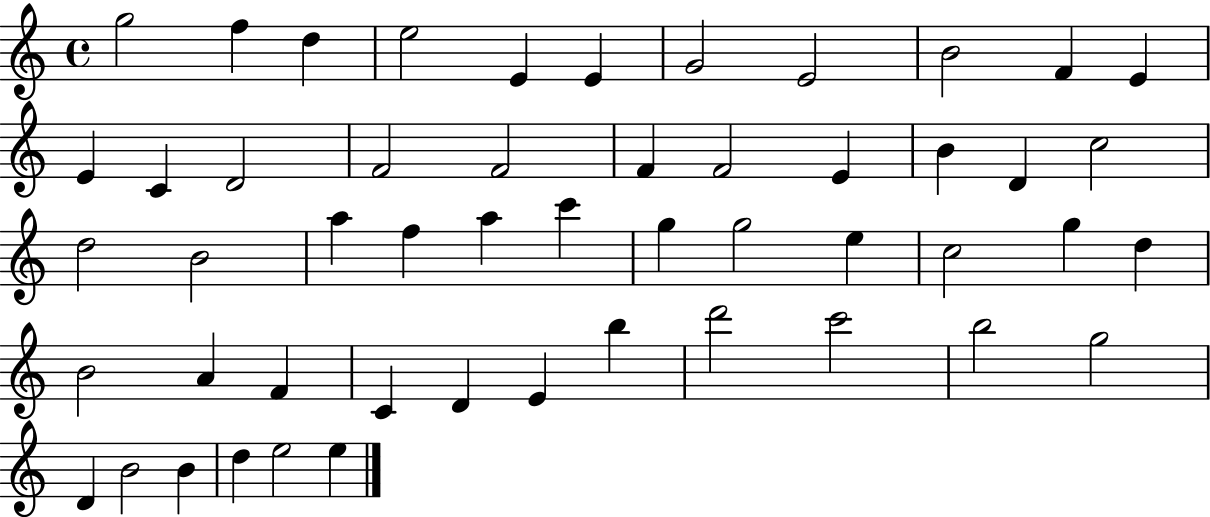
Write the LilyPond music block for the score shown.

{
  \clef treble
  \time 4/4
  \defaultTimeSignature
  \key c \major
  g''2 f''4 d''4 | e''2 e'4 e'4 | g'2 e'2 | b'2 f'4 e'4 | \break e'4 c'4 d'2 | f'2 f'2 | f'4 f'2 e'4 | b'4 d'4 c''2 | \break d''2 b'2 | a''4 f''4 a''4 c'''4 | g''4 g''2 e''4 | c''2 g''4 d''4 | \break b'2 a'4 f'4 | c'4 d'4 e'4 b''4 | d'''2 c'''2 | b''2 g''2 | \break d'4 b'2 b'4 | d''4 e''2 e''4 | \bar "|."
}